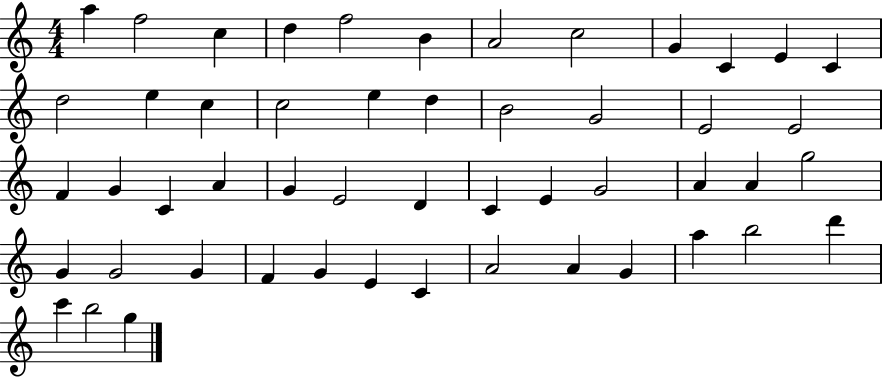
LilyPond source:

{
  \clef treble
  \numericTimeSignature
  \time 4/4
  \key c \major
  a''4 f''2 c''4 | d''4 f''2 b'4 | a'2 c''2 | g'4 c'4 e'4 c'4 | \break d''2 e''4 c''4 | c''2 e''4 d''4 | b'2 g'2 | e'2 e'2 | \break f'4 g'4 c'4 a'4 | g'4 e'2 d'4 | c'4 e'4 g'2 | a'4 a'4 g''2 | \break g'4 g'2 g'4 | f'4 g'4 e'4 c'4 | a'2 a'4 g'4 | a''4 b''2 d'''4 | \break c'''4 b''2 g''4 | \bar "|."
}